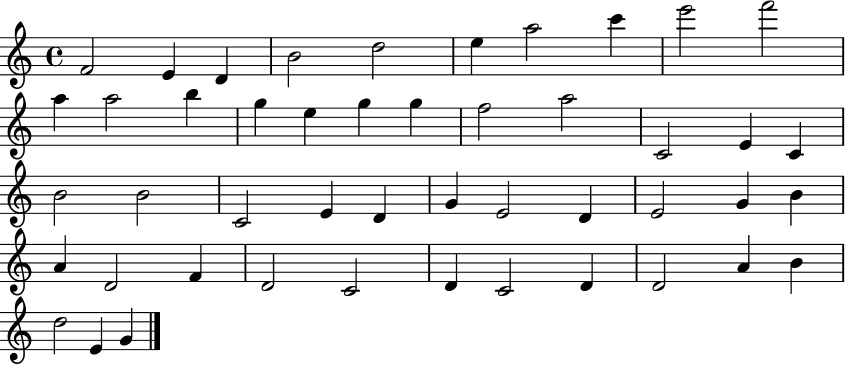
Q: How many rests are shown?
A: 0